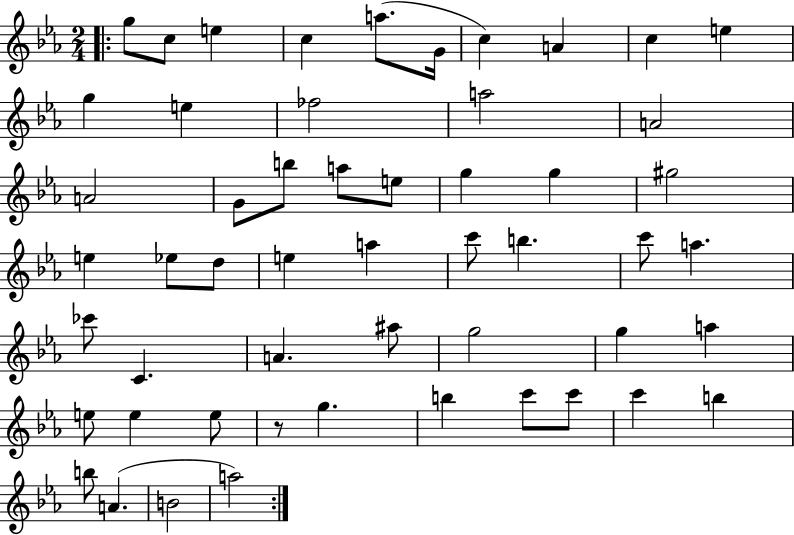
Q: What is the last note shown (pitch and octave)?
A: A5